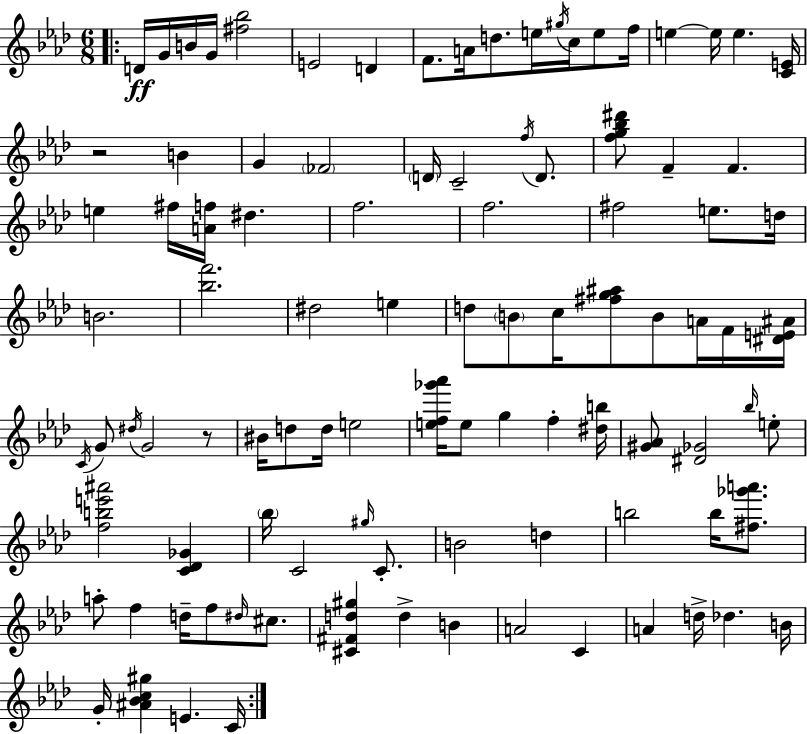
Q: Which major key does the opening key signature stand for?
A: Ab major